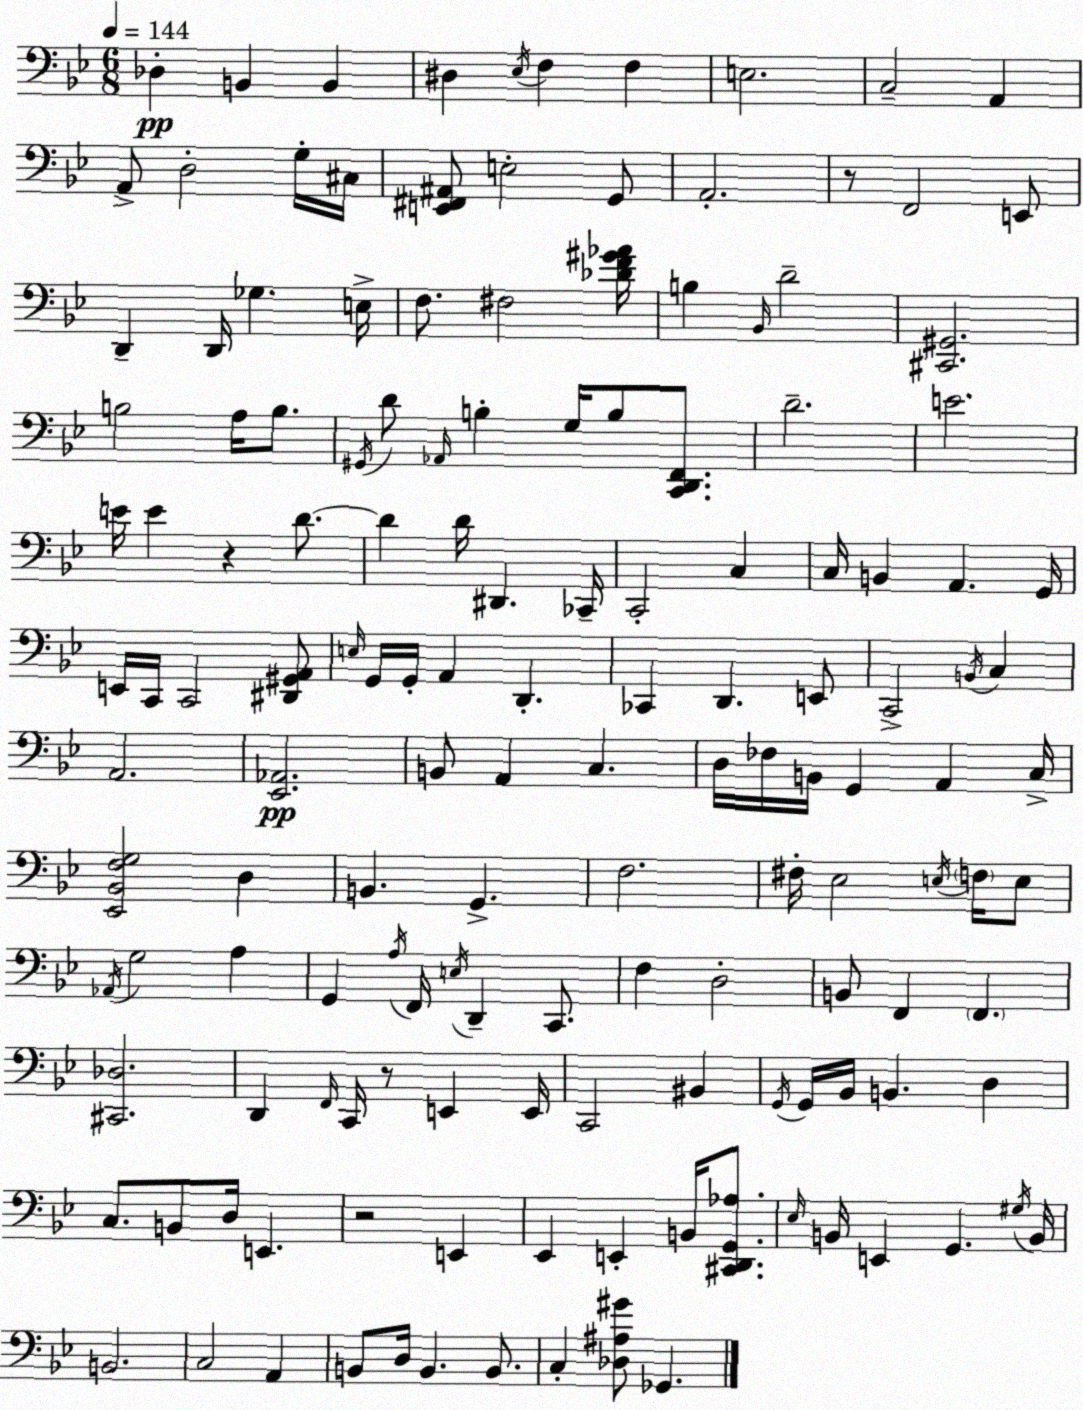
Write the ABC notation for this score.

X:1
T:
M:6/8
L:1/8
Q:1/4=144
K:Bb clef=bass
!pp!._D,2 =B,,2 =B,,2 | ^D,2 {/E,/2} F,2 F,2 | =E,6 | !tenuto!C,4 A,,2 |
!accent!A,, .D,4 .G,/2 ^C,/2 | [=E,,^F,,^A,,] .=E,4 G,, | .A,,6 | z F,,4 =E,, |
!tenuto!D,,2 D,,/2 _G,3 !accent!=E,/2 | F,3/2 ^F,4 [_D=F^G_A]/2 | =B,2 {_B,,/2} !tenuto!D4 | [^C,,^G,,]6 |
=B,4 A,/2 =B,3/2 | {/^G,,/2} D {_A,,/2} .=B,2 =G,/2 =B, [C,,D,,F,,]3/2 | !tenuto!D6 | =E6 |
=E/2 =E2 z2 D3/2- | D2 D/2 ^D,,3 !tenuto!_C,,/2 | .C,,4 C,2 | C,/2 =B,,2 A,,3 G,,/2 |
=E,,/2 C,,/2 C,,4 [^D,,^G,,A,,] | {=E,/2} G,,/2 .G,,/2 A,,2 .D,,3 | _C,,2 D,,3 =E,, | !accent!C,,4 {/=B,,/2} C,2 |
A,,6 | !pp![E,,_A,,]6 | =B,, A,,2 C,3 | D,/2 _F,/2 =B,,/2 G,,2 A,,2 !accent!C,/2 |
[E,,B,,F,G,]4 D,2 | =B,,3 !accent!G,,3 | F,6 | .^F,/2 E,4 {/=E,/2} =F,/2 =E, |
{/_A,,/2} G,4 =A,2 | G,,2 {/A,/2} F,,/2 {/=E,/2} !tenuto!D,,2 C,,3/2 | F,2 .D,4 | =B,, F,,2 F,,3 |
[^C,,_D,]6 | D,,2 {F,,/2} C,,/2 z =E,,2 =E,,/2 | C,,4 ^B,,2 | {/G,,/2} G,,/2 B,,/2 =B,,3 D,2 |
C,3/2 =B,, D,/2 =E,,3 | z4 =E,,2 | E,,2 .=E,,2 =B,,/2 [^C,,D,,G,,_A,]3/2 | {E,/2} =B,,/2 =E,,2 G,,3 {/^G,/2} =B,,/2 |
=B,,6 | C,4 A,,2 | =B,, D,/2 =B,,3 =B,,3/2 | .C,2 [_D,^A,^G] _G,,3 |]